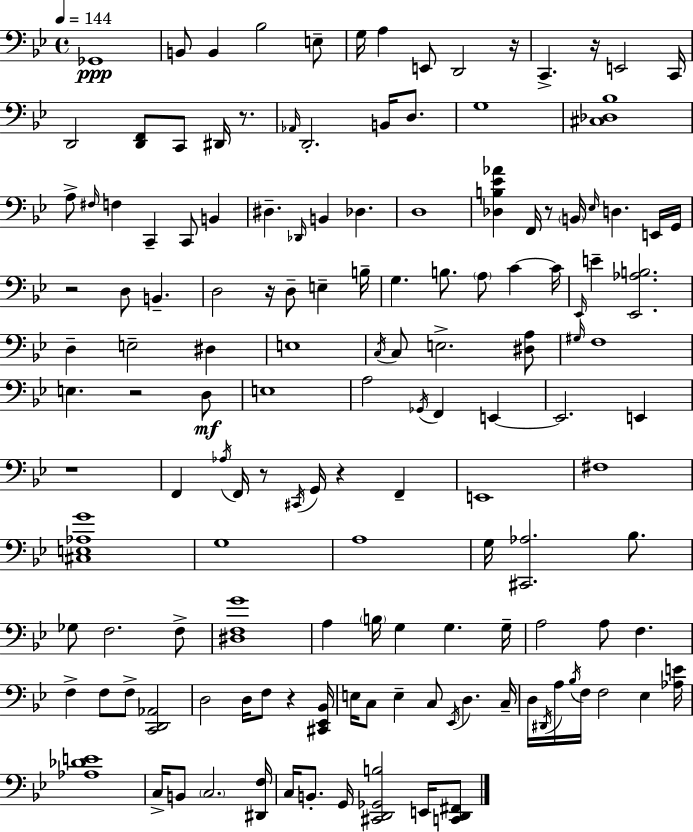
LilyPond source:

{
  \clef bass
  \time 4/4
  \defaultTimeSignature
  \key g \minor
  \tempo 4 = 144
  ges,1\ppp | b,8 b,4 bes2 e8-- | g16 a4 e,8 d,2 r16 | c,4.-> r16 e,2 c,16 | \break d,2 <d, f,>8 c,8 dis,16 r8. | \grace { aes,16 } d,2.-. b,16 d8. | g1 | <cis des bes>1 | \break a8-> \grace { fis16 } f4 c,4-- c,8 b,4 | dis4.-- \grace { des,16 } b,4 des4. | d1 | <des b ees' aes'>4 f,16 r8 \parenthesize b,16 \grace { ees16 } d4. e,16 g,16 | \break r2 d8 b,4.-- | d2 r16 d8-- e4-- b16-- | g4. b8. \parenthesize a8 c'4~ c'16 | \grace { ees,16 } e'4-- <ees, aes b>2. | \break d4-- e2-- dis4 | e1 | \acciaccatura { c16 } c8 e2.-> <dis a>8 | \grace { gis16 } f1 | \break e4. r2 d8\mf | e1 | a2 \acciaccatura { ges,16 } f,4 e,4~ | e,2. e,4 | \break r1 | f,4 \acciaccatura { aes16 } f,16 r8 \acciaccatura { cis,16 } g,16 r4 f,4-- | e,1 | fis1 | \break <cis e aes g'>1 | g1 | a1 | g16 <cis, aes>2. bes8. | \break ges8 f2. f8-> | <dis f g'>1 | a4 \parenthesize b16 g4 g4. g16-- | a2 a8 f4. | \break f4-> f8 f8-> <c, d, aes,>2 | d2 d16 f8 r4 <cis, ees, bes,>16 | e16 c8 e4-- c8 \acciaccatura { ees,16 } d4. c16-- | d16 \acciaccatura { dis,16 } a16 \acciaccatura { bes16 } f16 f2 ees4 <aes e'>16 | \break <aes des' e'>1 | c16-> b,8 \parenthesize c2. <dis, f>16 | c16 b,8.-. g,16 <cis, d, ges, b>2 e,16 <c, d, fis,>8 | \bar "|."
}